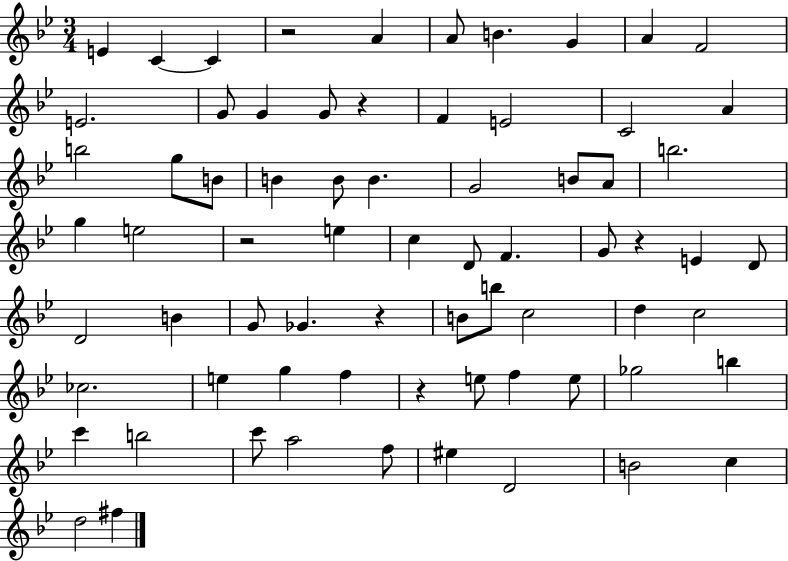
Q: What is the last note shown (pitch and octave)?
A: F#5